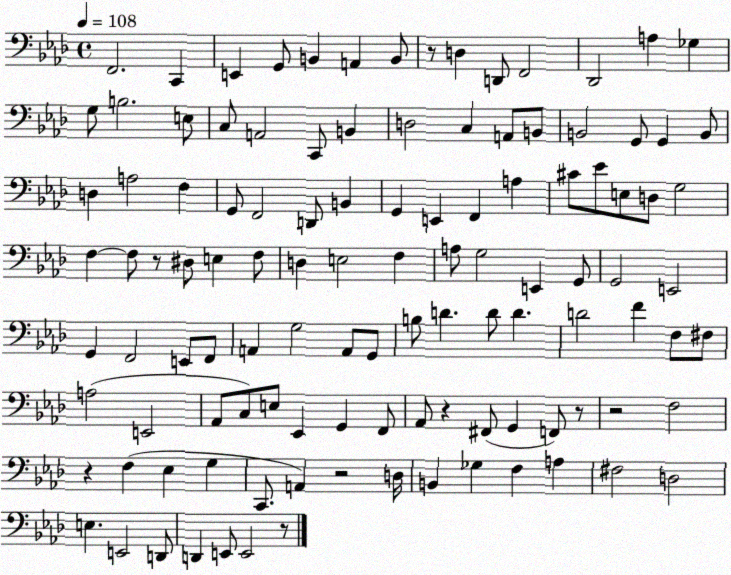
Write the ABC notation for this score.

X:1
T:
M:C
L:1/8
Q:1/4=108
K:Ab clef=bass
F,,6 C,,2 | =E,,2 G,, =B,,2 =A,,2 =B,, | z =D,2 =D,, F,,4 | D,,4 =A,2 _G,2 |
G, =B,6 =E, | C, =A,,4 C,, =B,,2 | =D,4 C,2 =A,, =B,, | =B,,4 G,, G,,2 =B,, |
=D,2 =A,4 F,2 | G,, F,,4 =D,, =B,,2 | G,,2 =E,,2 F,,2 =A,2 | ^C E =E, =D, G,4 |
F,2- F, z ^D, =E,2 F, | =D,2 =E,4 F,2 | =A, G,4 =E,,2 G,, | G,,4 =E,,4 |
G,,2 F,,4 =E,, F,, | =A,,2 G,4 =A,, G,, | =B, =D3 =D =D3 | =D4 F2 F, ^F, |
(=A,4 =E,,4 | A,, C,) =E, _E,,2 G,,2 F,, | A,, z2 (^F,, G,,2 =F,,) z | z4 F,4 |
z2 (F,2 E,2 G,2 | C,,3/2 =A,,2) z4 =D,/2 | =B,,2 _G,2 F,2 =A,2 | ^F,4 =D,4 |
=E,3 =E,,4 =D,, | =D,,2 =E,, =E,,4 z |]